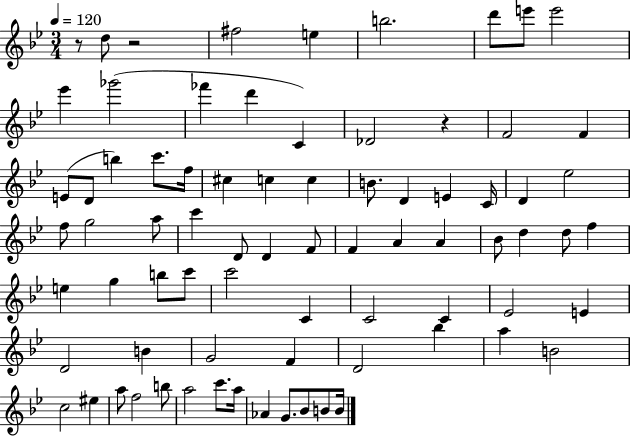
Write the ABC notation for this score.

X:1
T:
M:3/4
L:1/8
Q:1/4=120
K:Bb
z d z4 | ^f4 =e2 | =b6 | d' =e' =e'4 |
e'2 (_g'4 | _f'2 d'2 C2) | _D4 z2 | F4 F2 |
(=E D =b2) c'3/2 f/2 | ^c2 =c2 =c2 | =B3/2 D2 =E2 C/2 | D2 e4 |
f g4 a | c'2 D D2 F | F2 A2 A2 | B d2 d f2 |
=e2 g2 =b c' | c'4 C2 | C4 C2 | E4 =E2 |
D4 =B2 | G4 F2 | D4 b2 | a2 =B4 |
c4 ^e2 | a f4 =b | a4 c'3/2 a/2 | _A2 G3/2 B =B =B/2 |]